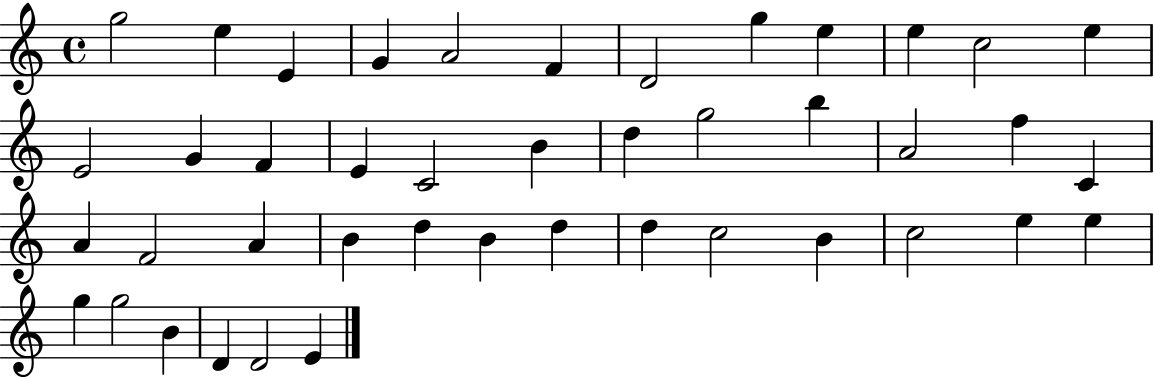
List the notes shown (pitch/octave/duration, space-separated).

G5/h E5/q E4/q G4/q A4/h F4/q D4/h G5/q E5/q E5/q C5/h E5/q E4/h G4/q F4/q E4/q C4/h B4/q D5/q G5/h B5/q A4/h F5/q C4/q A4/q F4/h A4/q B4/q D5/q B4/q D5/q D5/q C5/h B4/q C5/h E5/q E5/q G5/q G5/h B4/q D4/q D4/h E4/q